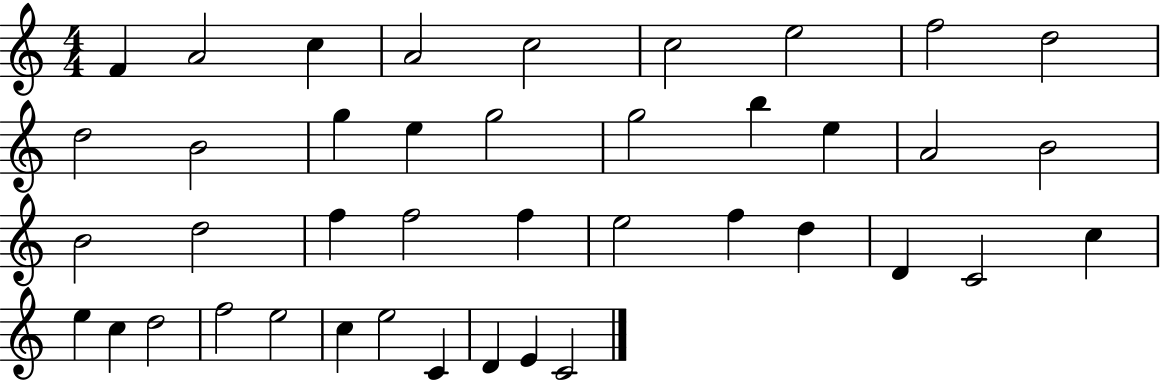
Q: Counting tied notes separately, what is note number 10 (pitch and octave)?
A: D5